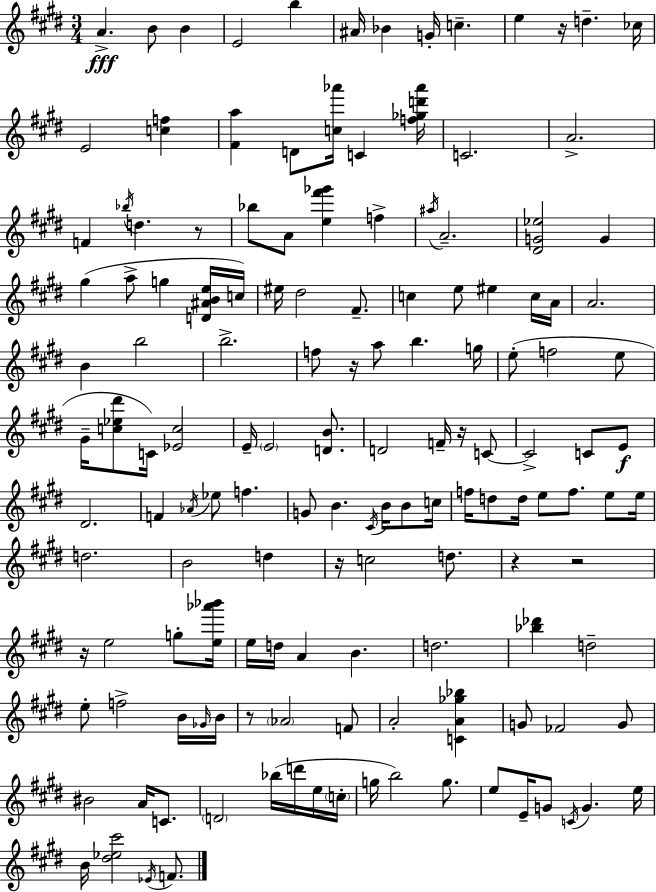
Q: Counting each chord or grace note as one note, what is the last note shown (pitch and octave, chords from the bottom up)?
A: F4